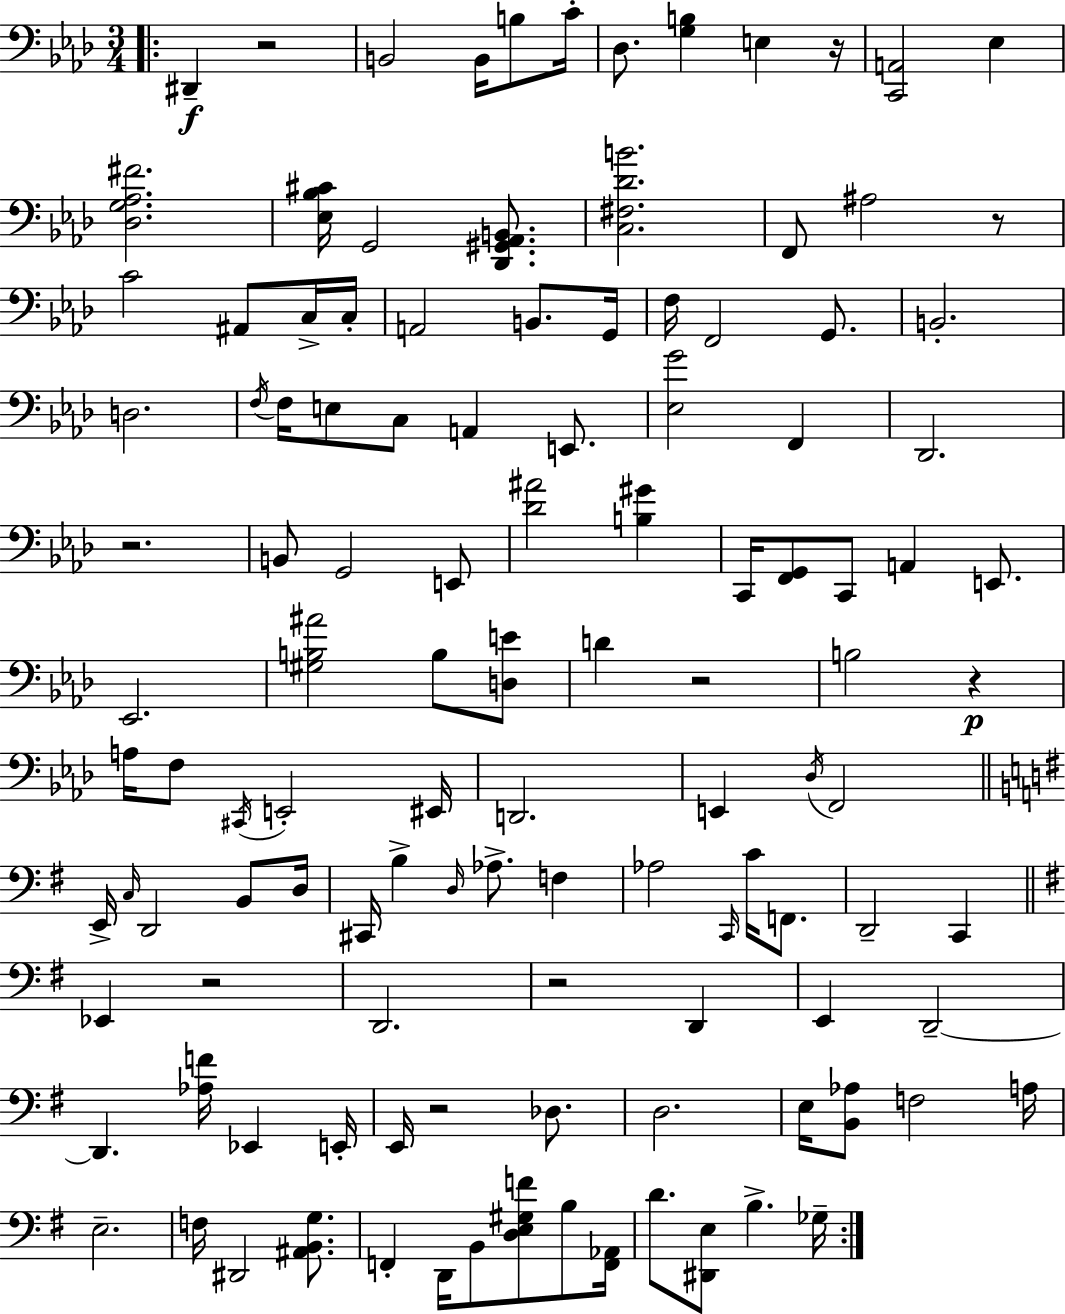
D#2/q R/h B2/h B2/s B3/e C4/s Db3/e. [G3,B3]/q E3/q R/s [C2,A2]/h Eb3/q [Db3,G3,Ab3,F#4]/h. [Eb3,Bb3,C#4]/s G2/h [Db2,G#2,Ab2,B2]/e. [C3,F#3,Db4,B4]/h. F2/e A#3/h R/e C4/h A#2/e C3/s C3/s A2/h B2/e. G2/s F3/s F2/h G2/e. B2/h. D3/h. {F3/s} F3/s E3/e C3/e A2/q E2/e. [Eb3,G4]/h F2/q Db2/h. R/h. B2/e G2/h E2/e [Db4,A#4]/h [B3,G#4]/q C2/s [F2,G2]/e C2/e A2/q E2/e. Eb2/h. [G#3,B3,A#4]/h B3/e [D3,E4]/e D4/q R/h B3/h R/q A3/s F3/e {C#2/s} E2/h E#2/s D2/h. E2/q {Db3/s} F2/h E2/s {C3/s} D2/h B2/e D3/s C#2/s B3/q {D3/s} Ab3/e. F3/q Ab3/h {C2/s} C4/s F2/e. D2/h C2/q Eb2/q R/h D2/h. R/h D2/q E2/q D2/h D2/q. [Ab3,F4]/s Eb2/q E2/s E2/s R/h Db3/e. D3/h. E3/s [B2,Ab3]/e F3/h A3/s E3/h. F3/s D#2/h [A#2,B2,G3]/e. F2/q D2/s B2/e [D3,E3,G#3,F4]/e B3/e [F2,Ab2]/s D4/e. [D#2,E3]/e B3/q. Gb3/s